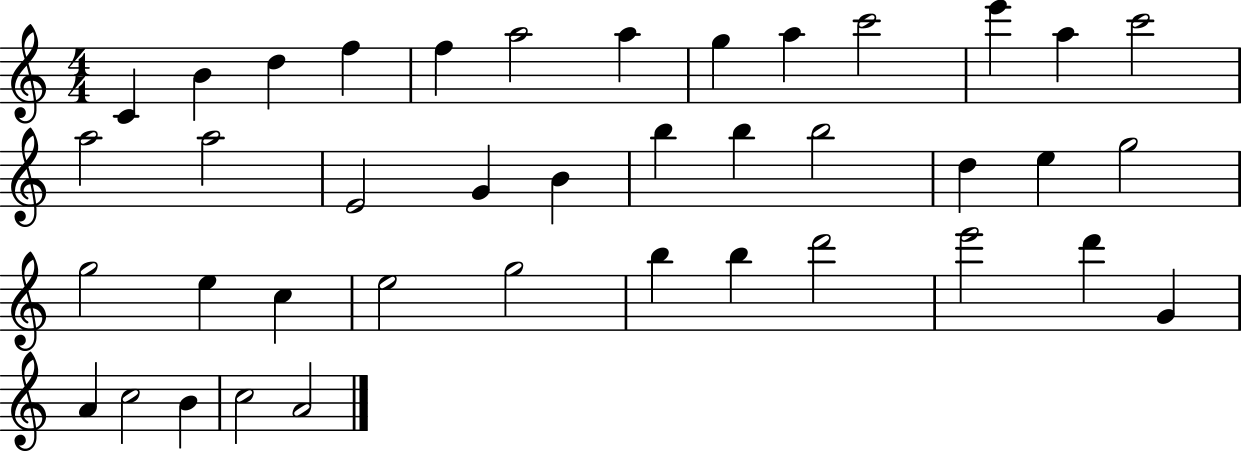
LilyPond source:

{
  \clef treble
  \numericTimeSignature
  \time 4/4
  \key c \major
  c'4 b'4 d''4 f''4 | f''4 a''2 a''4 | g''4 a''4 c'''2 | e'''4 a''4 c'''2 | \break a''2 a''2 | e'2 g'4 b'4 | b''4 b''4 b''2 | d''4 e''4 g''2 | \break g''2 e''4 c''4 | e''2 g''2 | b''4 b''4 d'''2 | e'''2 d'''4 g'4 | \break a'4 c''2 b'4 | c''2 a'2 | \bar "|."
}